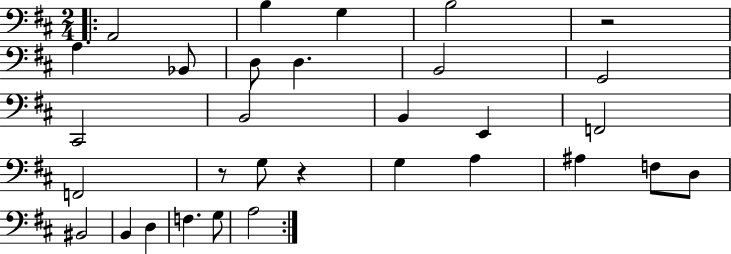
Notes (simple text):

A2/h B3/q G3/q B3/h R/h A3/q. Bb2/e D3/e D3/q. B2/h G2/h C#2/h B2/h B2/q E2/q F2/h F2/h R/e G3/e R/q G3/q A3/q A#3/q F3/e D3/e B#2/h B2/q D3/q F3/q. G3/e A3/h